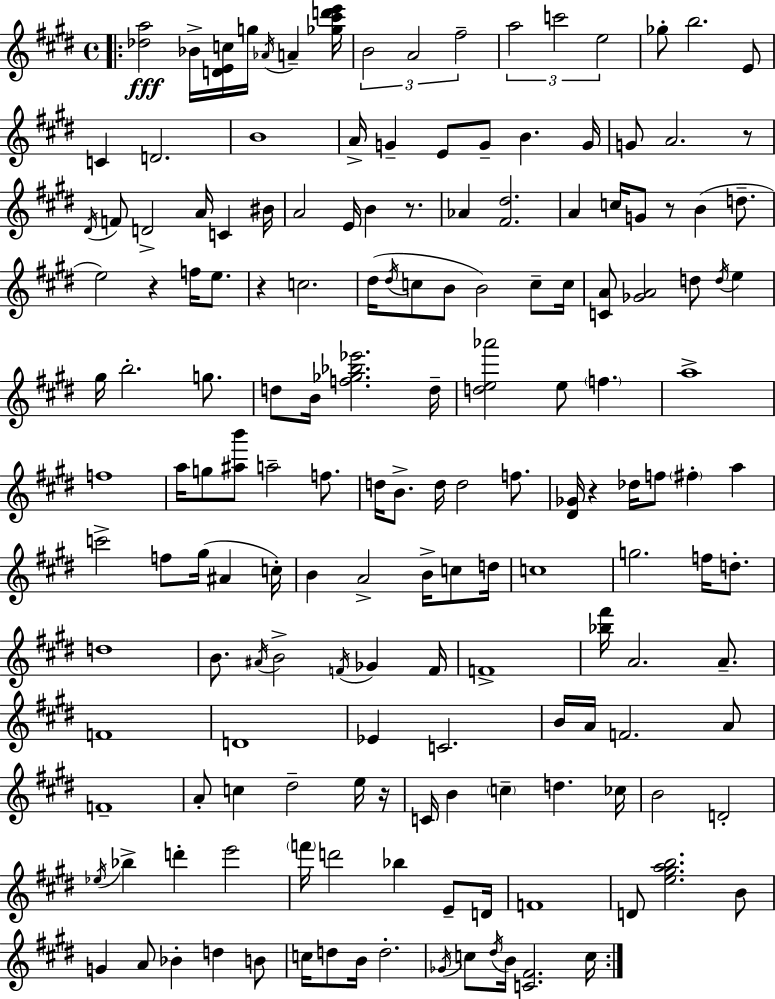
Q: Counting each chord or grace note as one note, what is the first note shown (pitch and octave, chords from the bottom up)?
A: [Db5,A5]